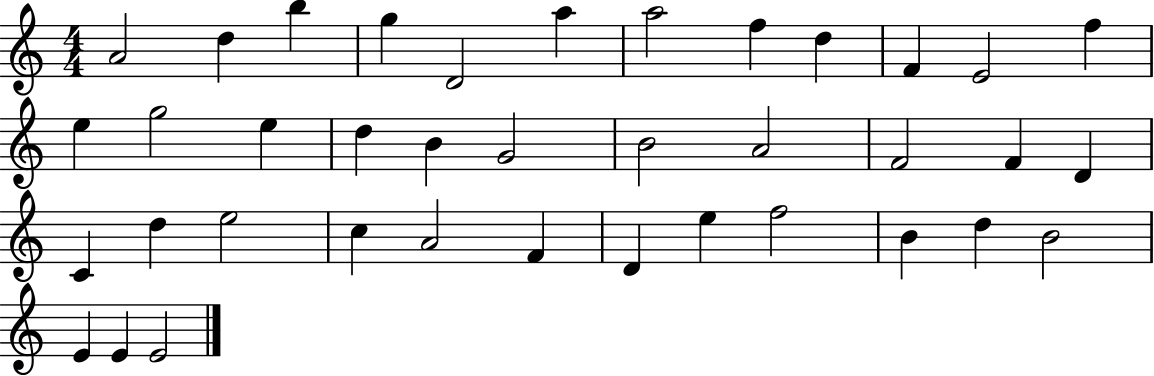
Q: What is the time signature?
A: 4/4